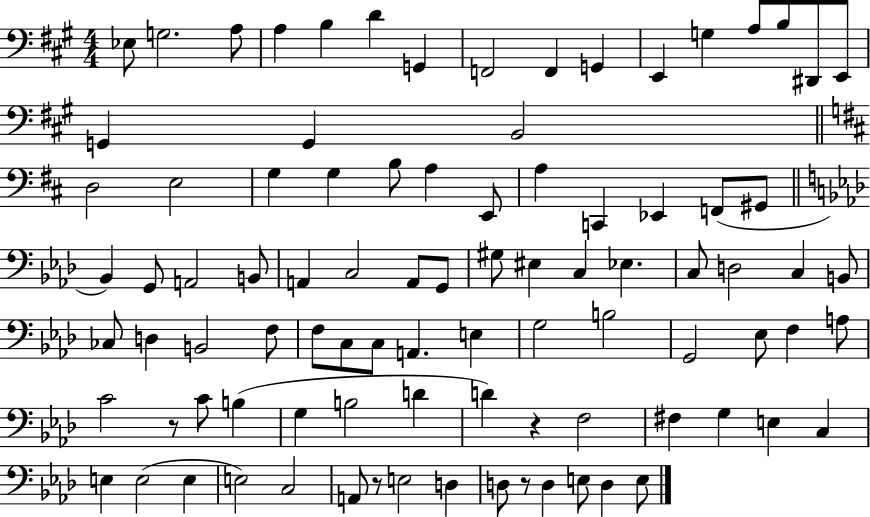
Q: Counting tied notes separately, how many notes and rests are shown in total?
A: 91